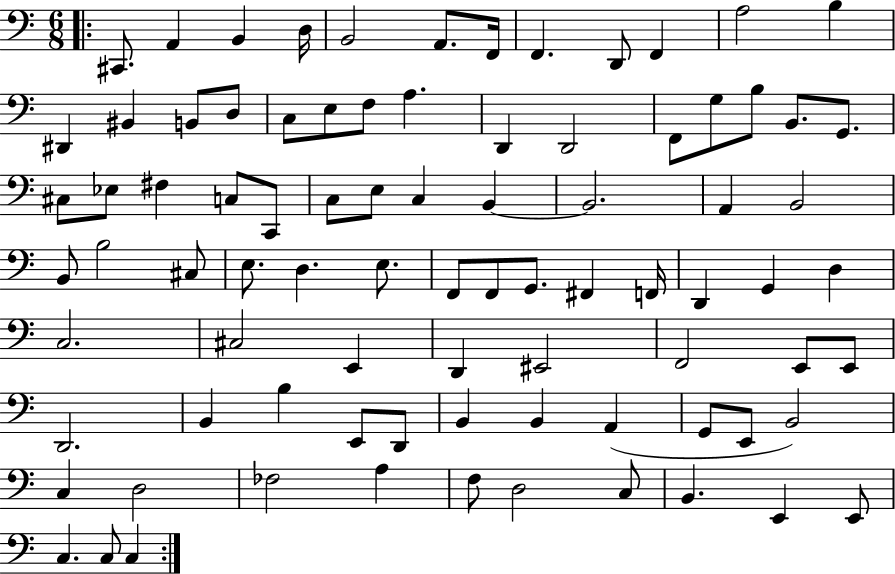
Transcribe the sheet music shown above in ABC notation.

X:1
T:
M:6/8
L:1/8
K:C clef=bass
|: ^C,,3/2 A,,2 B,,2 D,/2 | B,,4 A,,3/2 F,,/2 | F,,3 D,, F,,2 | A,4 B,2 |
^D,,2 ^B,,2 =B,, =D, | C, E, F, A,3 | D,,2 D,,4 | F,, G, B, B,,3/2 G,,3/2 |
^C, _E, ^F,2 =C, =C,, | C, E, C,2 B,,2- | B,,6 | A,,2 B,,4 |
B,, B,4 ^C, | E,3/2 D,3 E,3/2 | F,, F,, G,,3/2 ^F,,2 =F,,/2 | D,,2 G,,2 D,2 |
C,6 | ^C,4 E,,2 | D,,2 ^E,,4 | F,,4 E,, E,, |
D,,6 | B,,2 B,2 E,, D,, | B,,2 B,,2 (A,,2 | G,, E,, B,,4) |
C,2 D,4 | _F,4 A,2 | F, D,4 C, | B,,3 E,,2 E,, |
C,3 C, C,2 :|